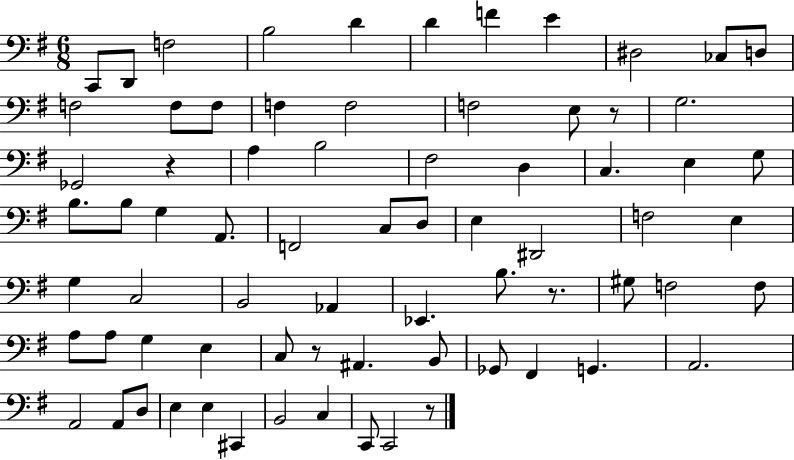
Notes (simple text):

C2/e D2/e F3/h B3/h D4/q D4/q F4/q E4/q D#3/h Cb3/e D3/e F3/h F3/e F3/e F3/q F3/h F3/h E3/e R/e G3/h. Gb2/h R/q A3/q B3/h F#3/h D3/q C3/q. E3/q G3/e B3/e. B3/e G3/q A2/e. F2/h C3/e D3/e E3/q D#2/h F3/h E3/q G3/q C3/h B2/h Ab2/q Eb2/q. B3/e. R/e. G#3/e F3/h F3/e A3/e A3/e G3/q E3/q C3/e R/e A#2/q. B2/e Gb2/e F#2/q G2/q. A2/h. A2/h A2/e D3/e E3/q E3/q C#2/q B2/h C3/q C2/e C2/h R/e